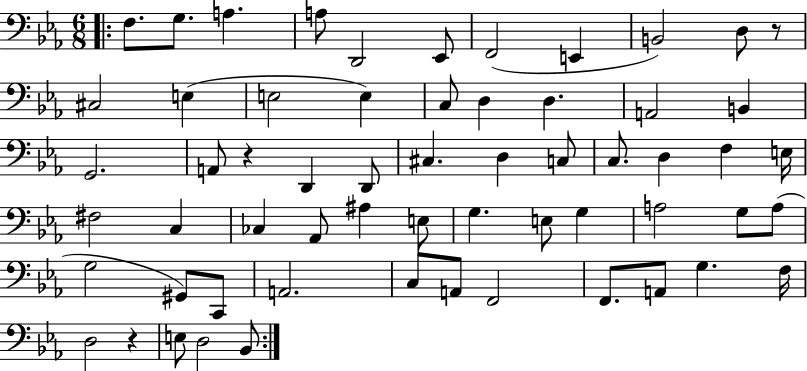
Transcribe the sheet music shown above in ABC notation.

X:1
T:
M:6/8
L:1/8
K:Eb clef=bass
|: F,3/2 G,3/2 =A,3 | =A, D,,4 E,, | (F,,4 =E,,2 | =B,,4) D, z |
^C,4 (=E,2 | =E,4 =E,2) | C, D,2 D,3 | =A,,4 =B,,2 |
G,,6 | =A,, z2 D,,2 D,, | ^C,3 D,2 =C, | C,3/2 D,2 F,2 =E,/2 |
^F,4 C,2 | _C,2 A,, ^A,2 =E, | G,3 =E, G,2 | =A,4 G, (=A, |
G,4 ^G,,) C,, | =A,,6 | C, =A,, F,,4 | F,,3/2 =A,, G,3 F,/2 |
D,4 z2 | =E, D,4 B,, :|